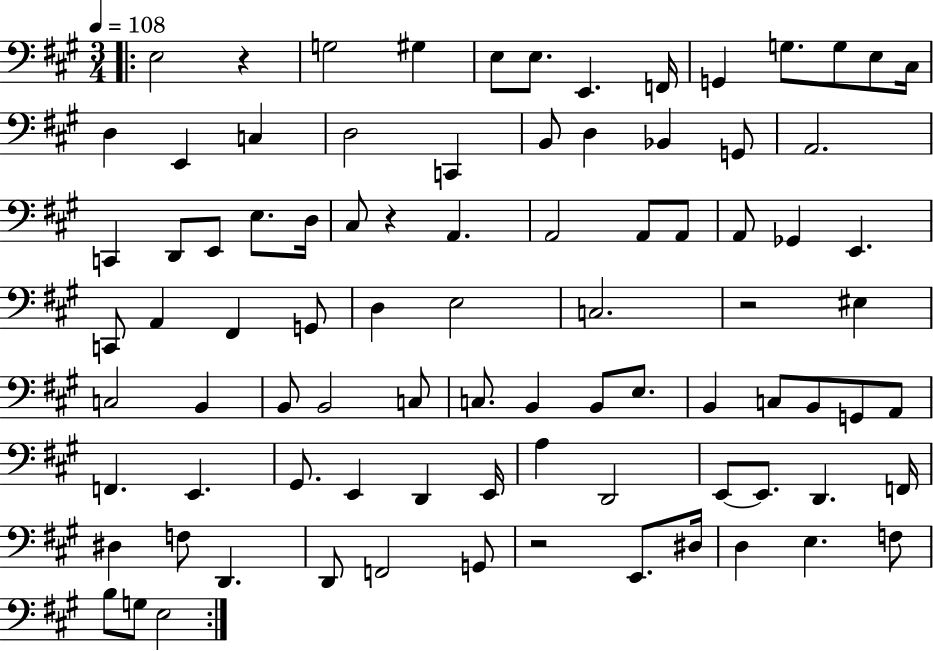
{
  \clef bass
  \numericTimeSignature
  \time 3/4
  \key a \major
  \tempo 4 = 108
  \repeat volta 2 { \bar ".|:" e2 r4 | g2 gis4 | e8 e8. e,4. f,16 | g,4 g8. g8 e8 cis16 | \break d4 e,4 c4 | d2 c,4 | b,8 d4 bes,4 g,8 | a,2. | \break c,4 d,8 e,8 e8. d16 | cis8 r4 a,4. | a,2 a,8 a,8 | a,8 ges,4 e,4. | \break c,8 a,4 fis,4 g,8 | d4 e2 | c2. | r2 eis4 | \break c2 b,4 | b,8 b,2 c8 | c8. b,4 b,8 e8. | b,4 c8 b,8 g,8 a,8 | \break f,4. e,4. | gis,8. e,4 d,4 e,16 | a4 d,2 | e,8~ e,8. d,4. f,16 | \break dis4 f8 d,4. | d,8 f,2 g,8 | r2 e,8. dis16 | d4 e4. f8 | \break b8 g8 e2 | }
}